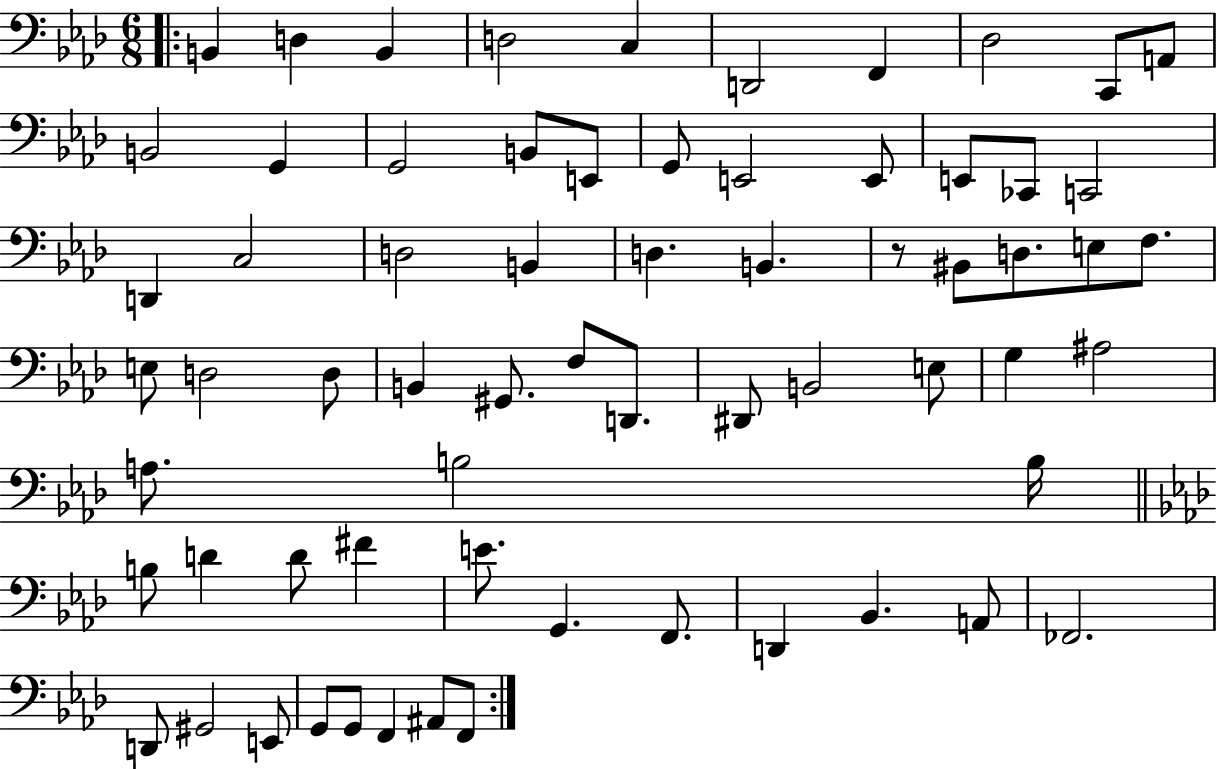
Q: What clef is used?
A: bass